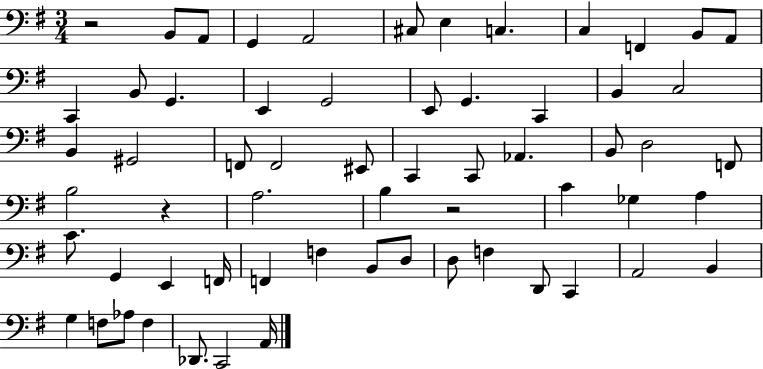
R/h B2/e A2/e G2/q A2/h C#3/e E3/q C3/q. C3/q F2/q B2/e A2/e C2/q B2/e G2/q. E2/q G2/h E2/e G2/q. C2/q B2/q C3/h B2/q G#2/h F2/e F2/h E#2/e C2/q C2/e Ab2/q. B2/e D3/h F2/e B3/h R/q A3/h. B3/q R/h C4/q Gb3/q A3/q C4/e. G2/q E2/q F2/s F2/q F3/q B2/e D3/e D3/e F3/q D2/e C2/q A2/h B2/q G3/q F3/e Ab3/e F3/q Db2/e. C2/h A2/s